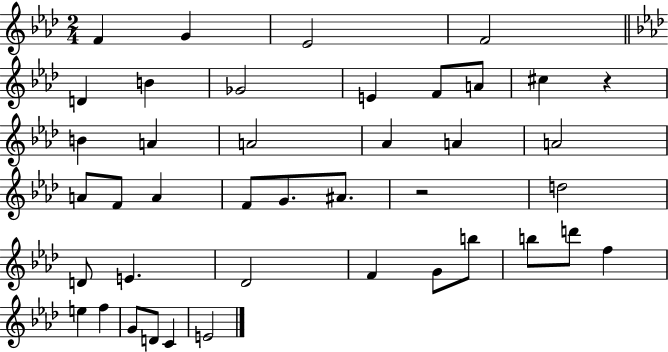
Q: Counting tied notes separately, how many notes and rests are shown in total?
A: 41